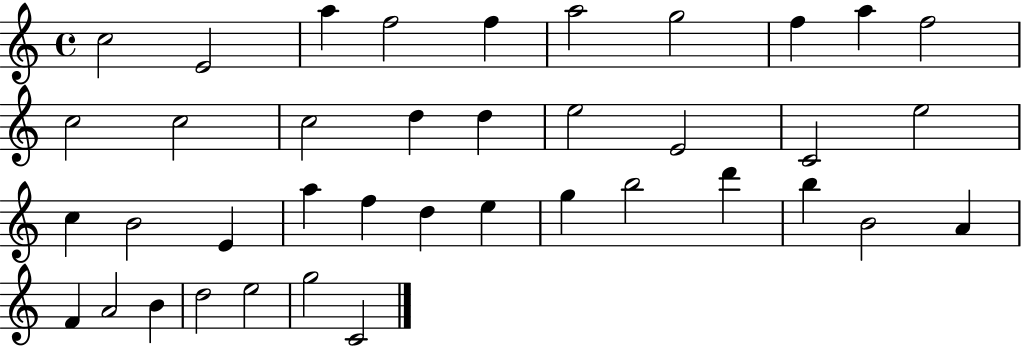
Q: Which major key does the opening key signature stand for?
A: C major